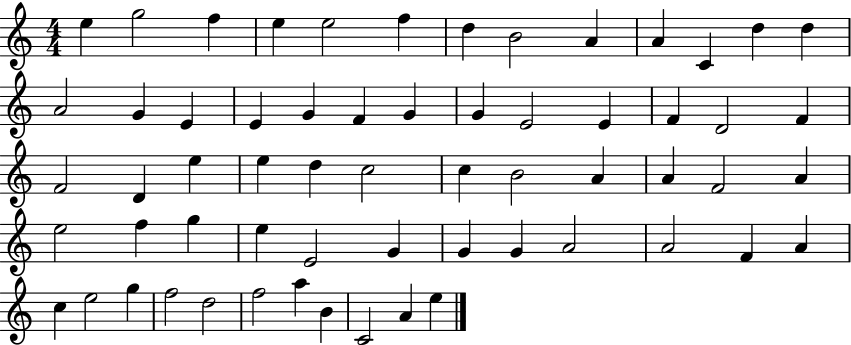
{
  \clef treble
  \numericTimeSignature
  \time 4/4
  \key c \major
  e''4 g''2 f''4 | e''4 e''2 f''4 | d''4 b'2 a'4 | a'4 c'4 d''4 d''4 | \break a'2 g'4 e'4 | e'4 g'4 f'4 g'4 | g'4 e'2 e'4 | f'4 d'2 f'4 | \break f'2 d'4 e''4 | e''4 d''4 c''2 | c''4 b'2 a'4 | a'4 f'2 a'4 | \break e''2 f''4 g''4 | e''4 e'2 g'4 | g'4 g'4 a'2 | a'2 f'4 a'4 | \break c''4 e''2 g''4 | f''2 d''2 | f''2 a''4 b'4 | c'2 a'4 e''4 | \break \bar "|."
}